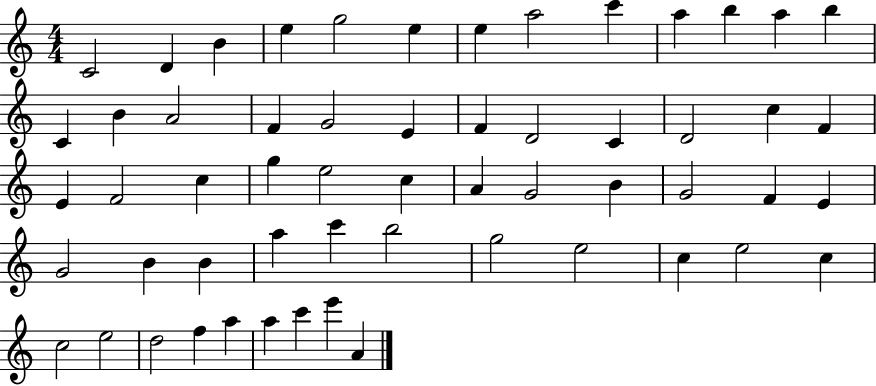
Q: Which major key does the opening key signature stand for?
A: C major